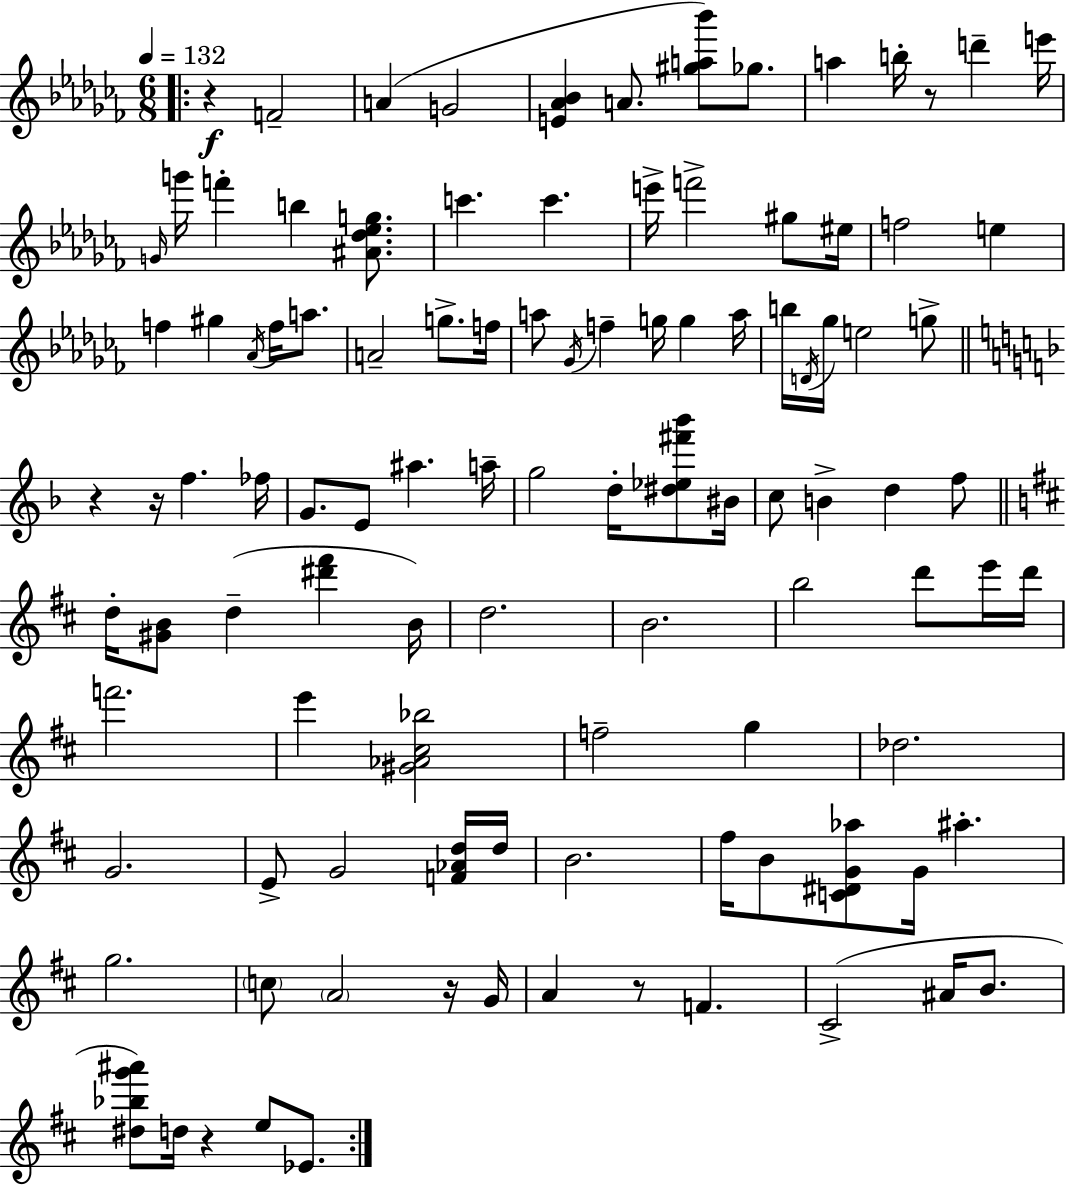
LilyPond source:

{
  \clef treble
  \numericTimeSignature
  \time 6/8
  \key aes \minor
  \tempo 4 = 132
  \repeat volta 2 { \bar ".|:" r4\f f'2-- | a'4( g'2 | <e' aes' bes'>4 a'8. <gis'' a'' bes'''>8) ges''8. | a''4 b''16-. r8 d'''4-- e'''16 | \break \grace { g'16 } g'''16 f'''4-. b''4 <ais' des'' ees'' g''>8. | c'''4. c'''4. | e'''16-> f'''2-> gis''8 eis''16 | f''2 e''4 | \break f''4 gis''4 \acciaccatura { aes'16 } f''16 a''8. | a'2-- g''8.-> f''16 | a''8 \acciaccatura { ges'16 } f''4-- g''16 g''4 a''16 | b''16 \acciaccatura { d'16 } ges''16 e''2 g''8-> | \break \bar "||" \break \key d \minor r4 r16 f''4. fes''16 | g'8. e'8 ais''4. a''16-- | g''2 d''16-. <dis'' ees'' fis''' bes'''>8 bis'16 | c''8 b'4-> d''4 f''8 | \break \bar "||" \break \key d \major d''16-. <gis' b'>8 d''4--( <dis''' fis'''>4 b'16) | d''2. | b'2. | b''2 d'''8 e'''16 d'''16 | \break f'''2. | e'''4 <gis' aes' cis'' bes''>2 | f''2-- g''4 | des''2. | \break g'2. | e'8-> g'2 <f' aes' d''>16 d''16 | b'2. | fis''16 b'8 <c' dis' g' aes''>8 g'16 ais''4.-. | \break g''2. | \parenthesize c''8 \parenthesize a'2 r16 g'16 | a'4 r8 f'4. | cis'2->( ais'16 b'8. | \break <dis'' bes'' g''' ais'''>8) d''16 r4 e''8 ees'8. | }
}